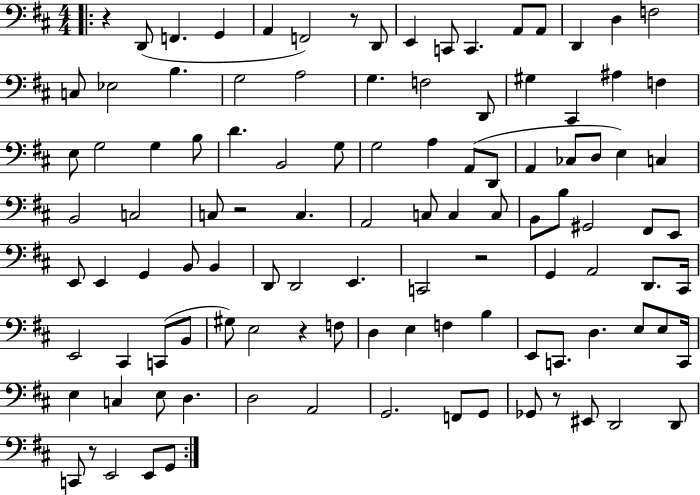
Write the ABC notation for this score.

X:1
T:
M:4/4
L:1/8
K:D clef=bass
|: z2 (D,, =F,,3 G,,2 | A,,2 =F,,4) z D,, | E,,2 =C,, =C,,3 A,, A,, | D,,2 D,2 =F,4 |
=C, _E,4 B,3 | G,4 A,4 | G,3 =F,4 D,, | ^G,2 C,,2 ^A,2 =F,2 |
E, G,4 G,2 B, | D3 B,,4 G, | G,4 A,2 (A,, D,, | A,,2 _C, D, E,2) =C,2 |
B,,4 =C,4 | =C, z4 =C,3 | A,,4 =C, =C,2 =C, | B,, B, ^G,,4 F,, E,, |
E,, E,,2 G,,2 B,, B,,2 | D,, D,,4 E,,3 | =C,,4 z4 | G,,2 A,,4 D,,3/2 C,,/2 |
E,,4 C,,2 (=C,, B,, | ^G,) E,4 z2 =F, | D,2 E,2 =F,2 B,2 | E,, =C,,3/2 D,3 E, E, =C,,/2 |
E,2 =C,2 E, D,3 | D,4 A,,4 | G,,6 =F,, G,, | _G,, z ^E,, D,,4 D,, |
=C,, z E,,4 E,, G,, :|